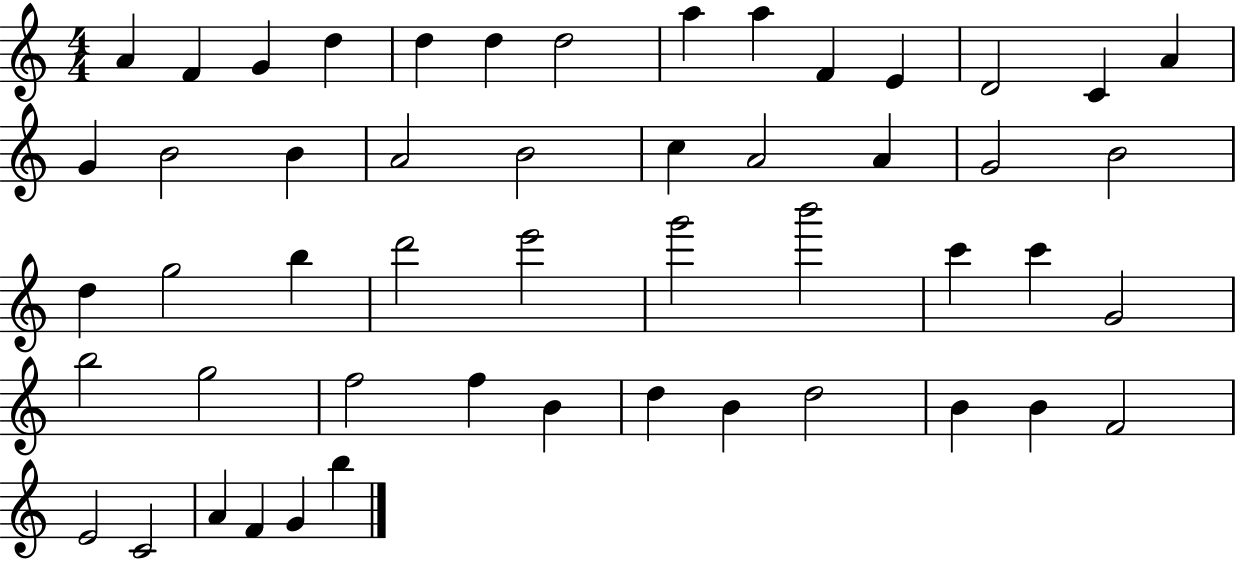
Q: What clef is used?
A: treble